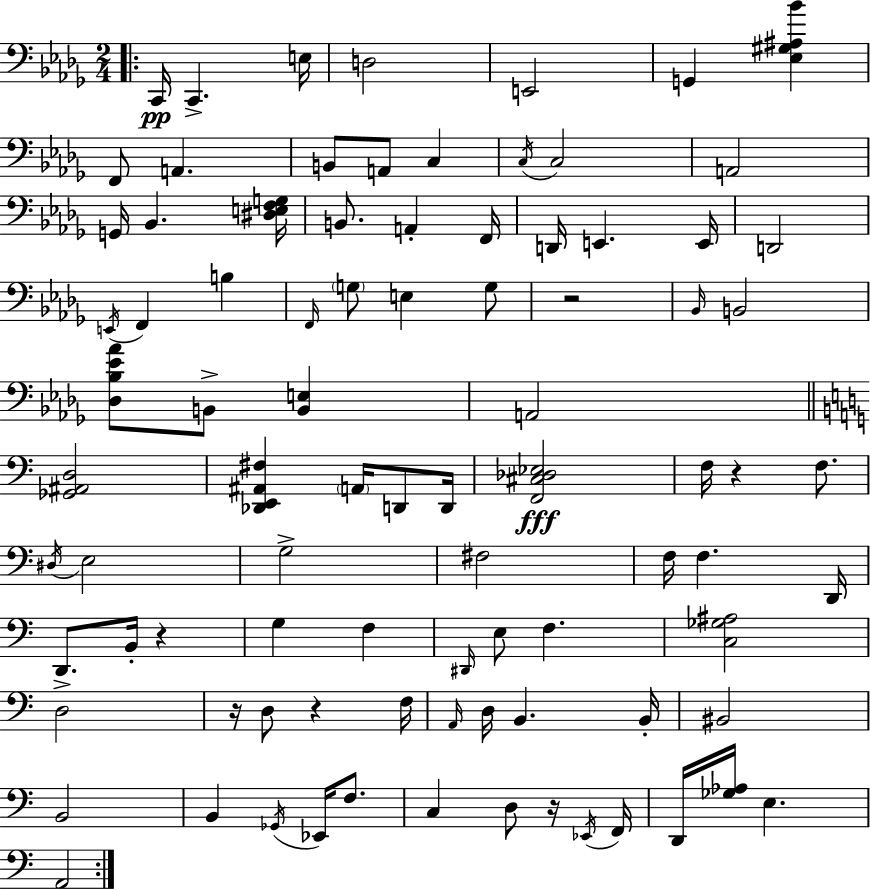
{
  \clef bass
  \numericTimeSignature
  \time 2/4
  \key bes \minor
  \repeat volta 2 { \bar ".|:" c,16\pp c,4.-> e16 | d2 | e,2 | g,4 <ees gis ais bes'>4 | \break f,8 a,4. | b,8 a,8 c4 | \acciaccatura { c16 } c2 | a,2 | \break g,16 bes,4. <dis e f g>16 | b,8. a,4-. f,16 | d,16 e,4. e,16 | d,2 | \break \acciaccatura { e,16 } f,4 b4 | \grace { f,16 } \parenthesize g8 e4 g8 | r2 | \grace { bes,16 } b,2 | \break <des bes ees' aes'>8 b,8-> <b, e>4 | a,2 | \bar "||" \break \key a \minor <ges, ais, d>2 | <des, e, ais, fis>4 \parenthesize a,16 d,8 d,16 | <f, cis des ees>2\fff | f16 r4 f8. | \break \acciaccatura { dis16 } e2 | g2-> | fis2 | f16 f4. d,16 | \break d,8. b,16-. r4 | g4 f4 | \grace { dis,16 } e8 f4. | <c ges ais>2 | \break d2-> | r16 d8 r4 f16 | \grace { a,16 } d16 b,4. b,16-. | bis,2 | \break b,2 | b,4 \acciaccatura { ges,16 } ees,16 f8. | c4 d8 r16 \acciaccatura { ees,16 } f,16 | d,16 <ges aes>16 e4. | \break a,2 | }
}